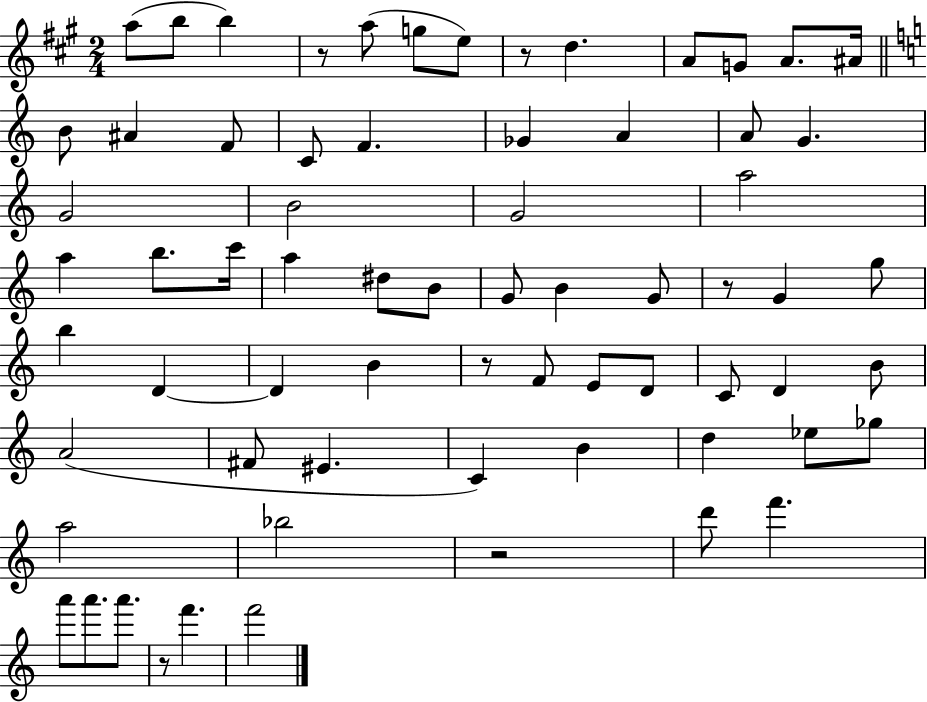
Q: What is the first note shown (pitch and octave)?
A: A5